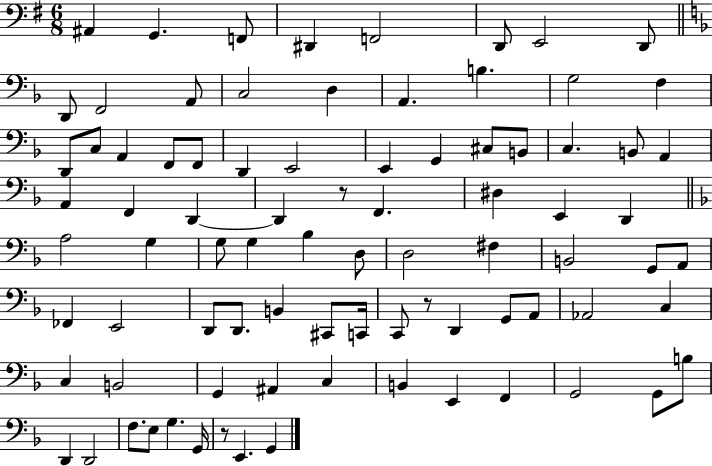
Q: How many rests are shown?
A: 3